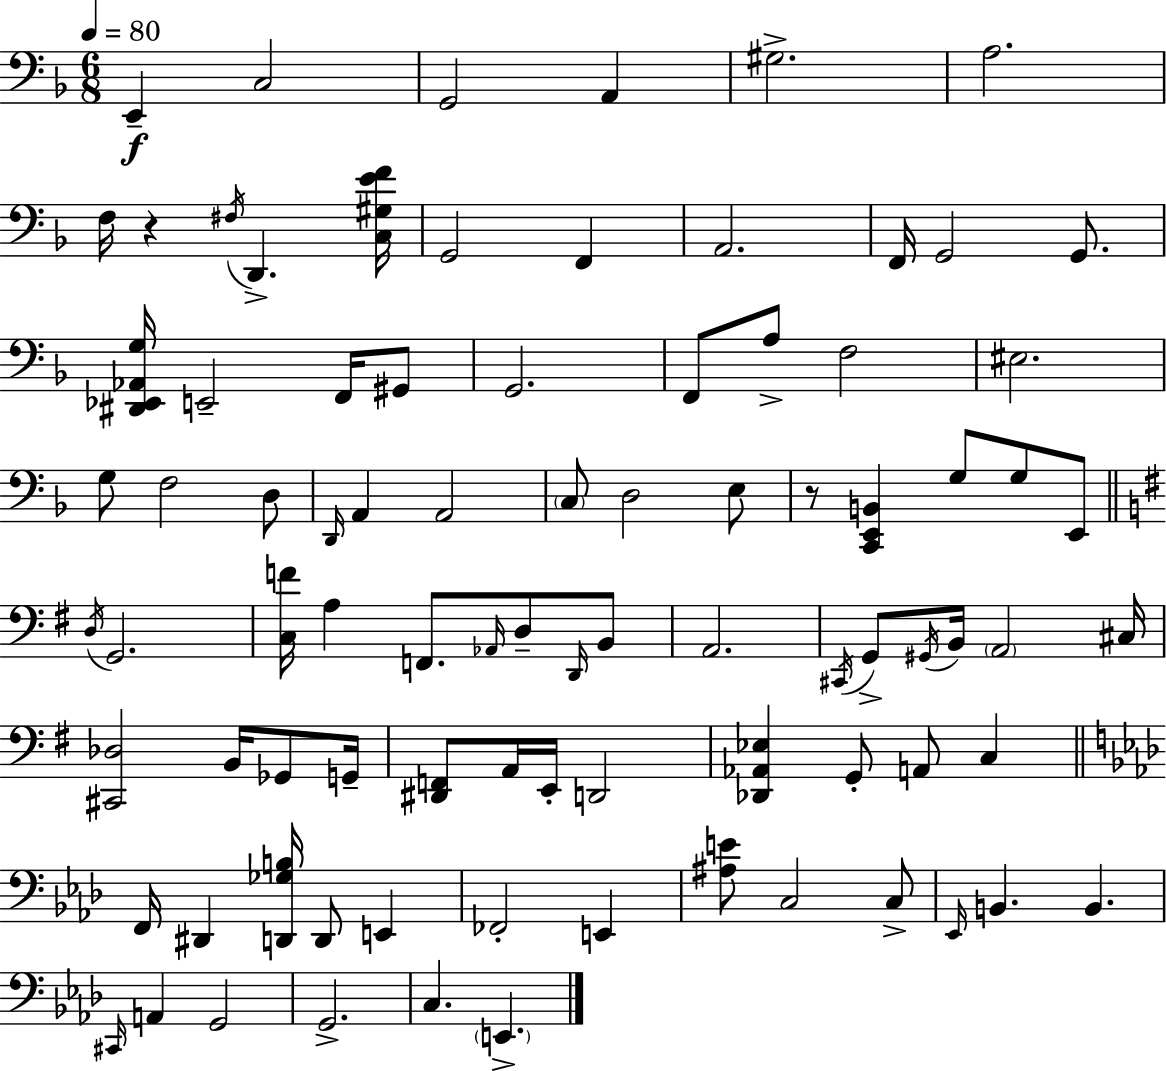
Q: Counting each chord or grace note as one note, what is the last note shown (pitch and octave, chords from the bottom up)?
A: E2